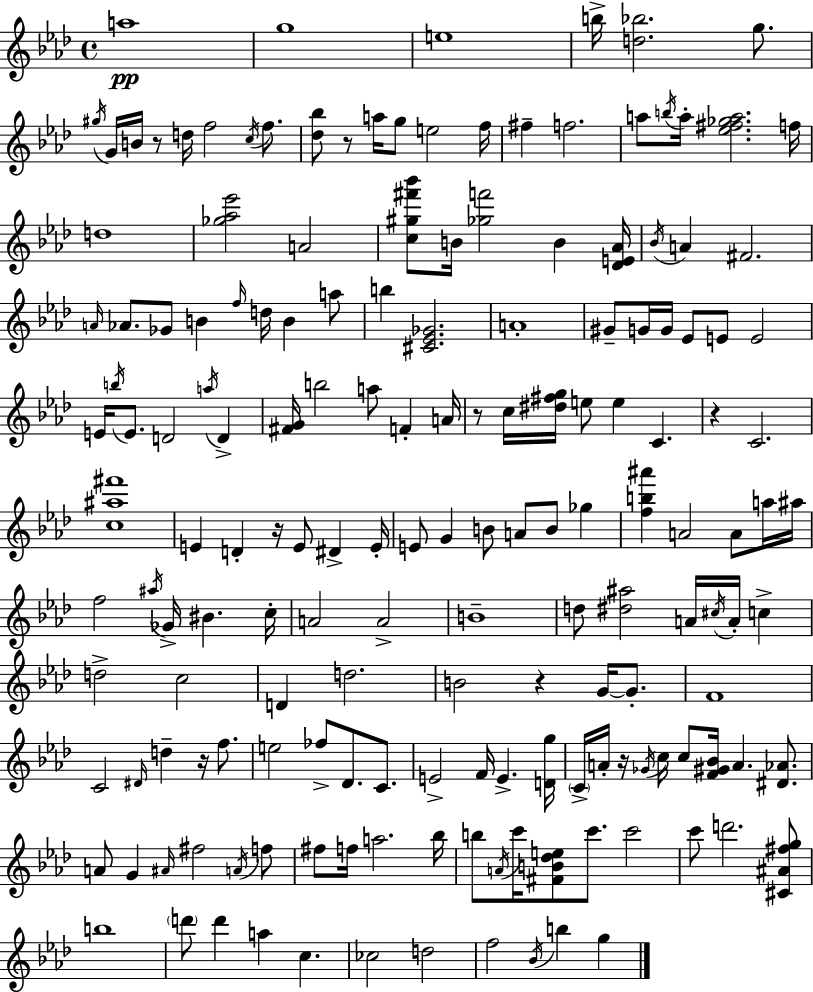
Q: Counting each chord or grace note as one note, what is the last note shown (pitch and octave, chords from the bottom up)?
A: G5